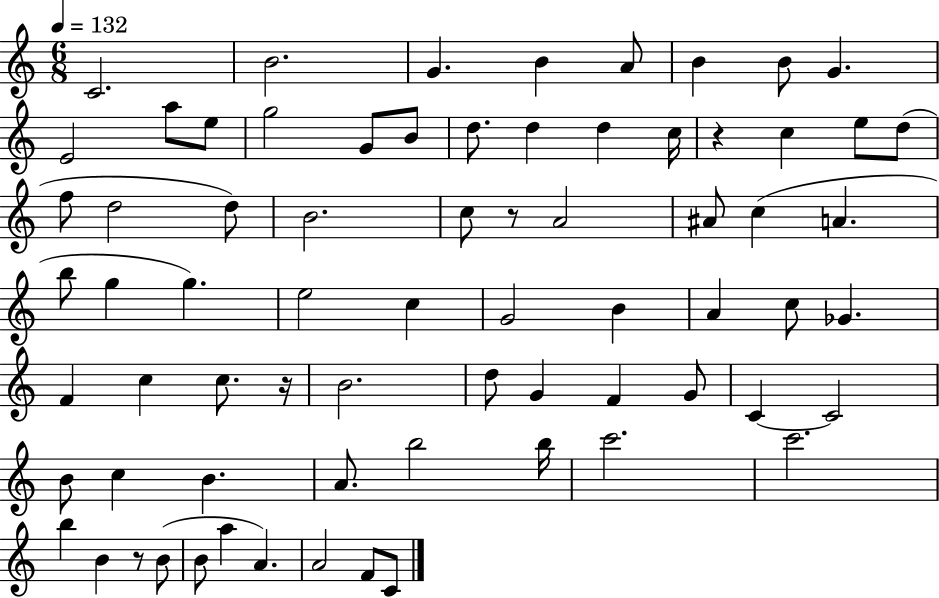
{
  \clef treble
  \numericTimeSignature
  \time 6/8
  \key c \major
  \tempo 4 = 132
  c'2. | b'2. | g'4. b'4 a'8 | b'4 b'8 g'4. | \break e'2 a''8 e''8 | g''2 g'8 b'8 | d''8. d''4 d''4 c''16 | r4 c''4 e''8 d''8( | \break f''8 d''2 d''8) | b'2. | c''8 r8 a'2 | ais'8 c''4( a'4. | \break b''8 g''4 g''4.) | e''2 c''4 | g'2 b'4 | a'4 c''8 ges'4. | \break f'4 c''4 c''8. r16 | b'2. | d''8 g'4 f'4 g'8 | c'4~ c'2 | \break b'8 c''4 b'4. | a'8. b''2 b''16 | c'''2. | c'''2. | \break b''4 b'4 r8 b'8( | b'8 a''4 a'4.) | a'2 f'8 c'8 | \bar "|."
}